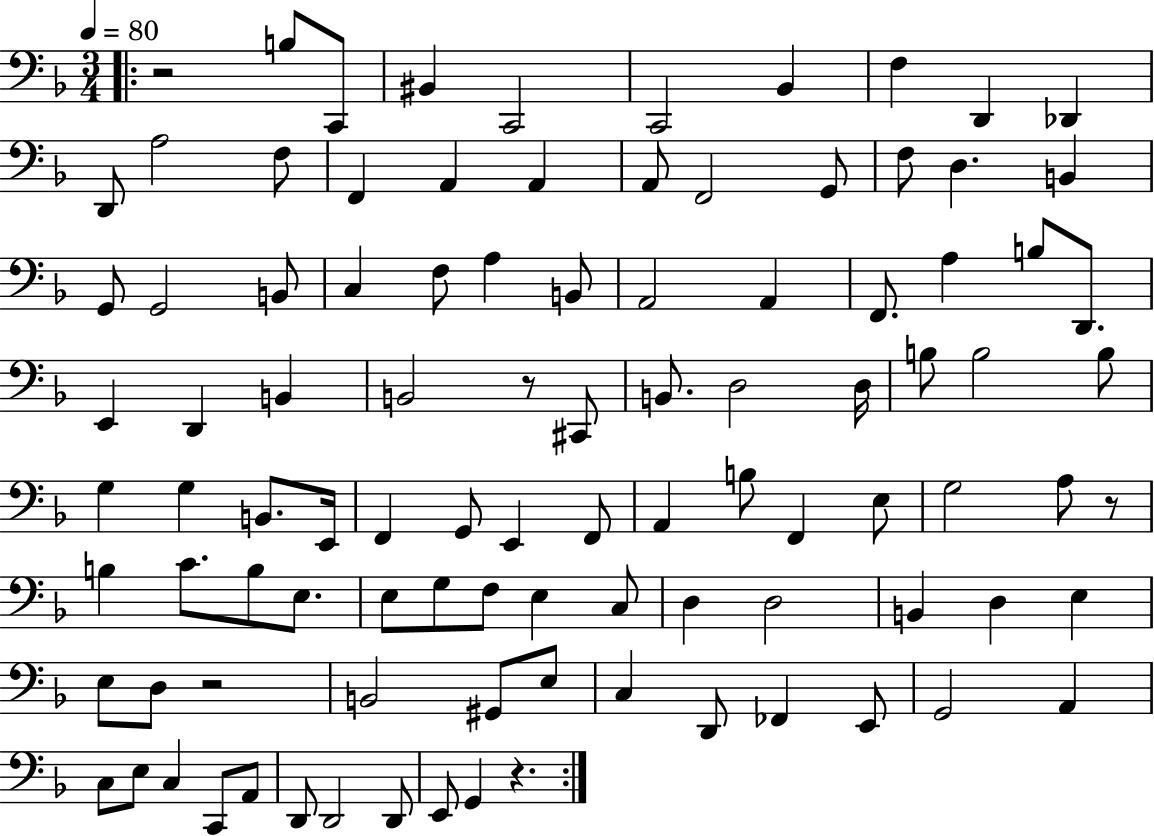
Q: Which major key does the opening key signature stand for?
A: F major